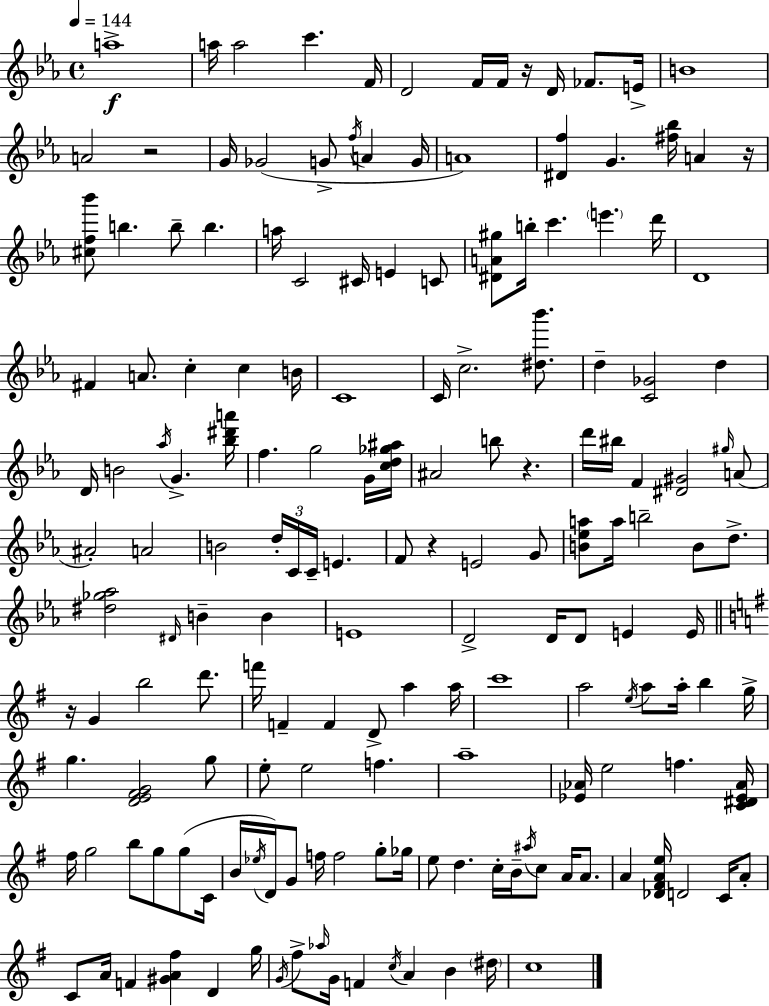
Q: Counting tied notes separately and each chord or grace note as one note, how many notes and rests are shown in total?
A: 169